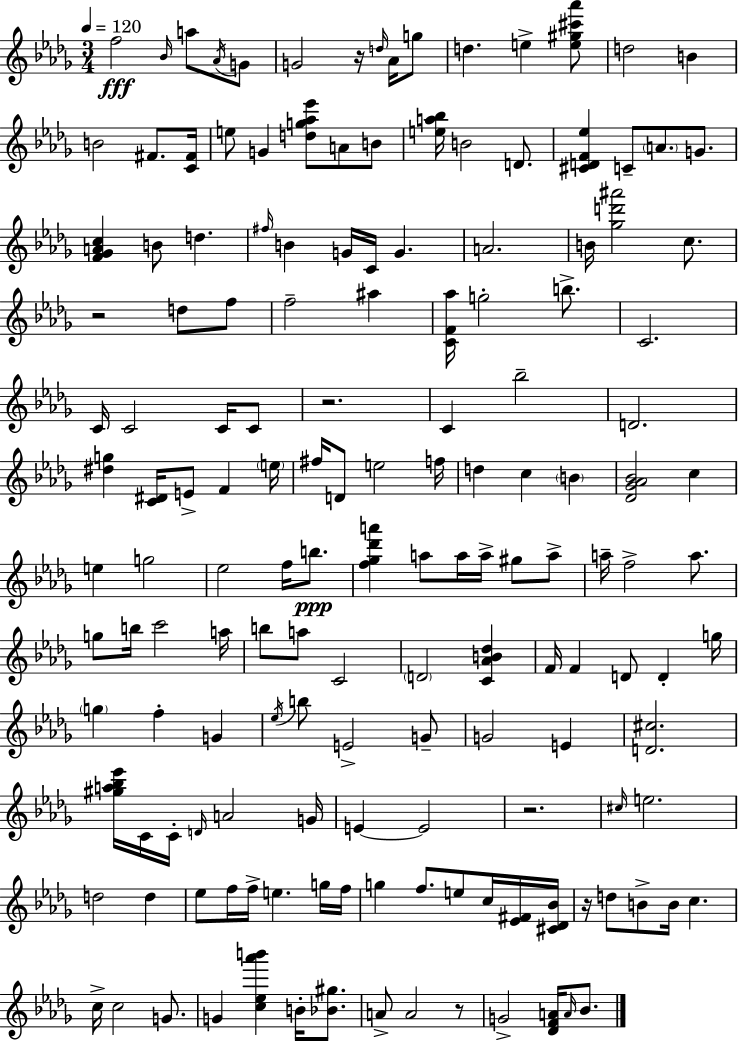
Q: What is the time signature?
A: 3/4